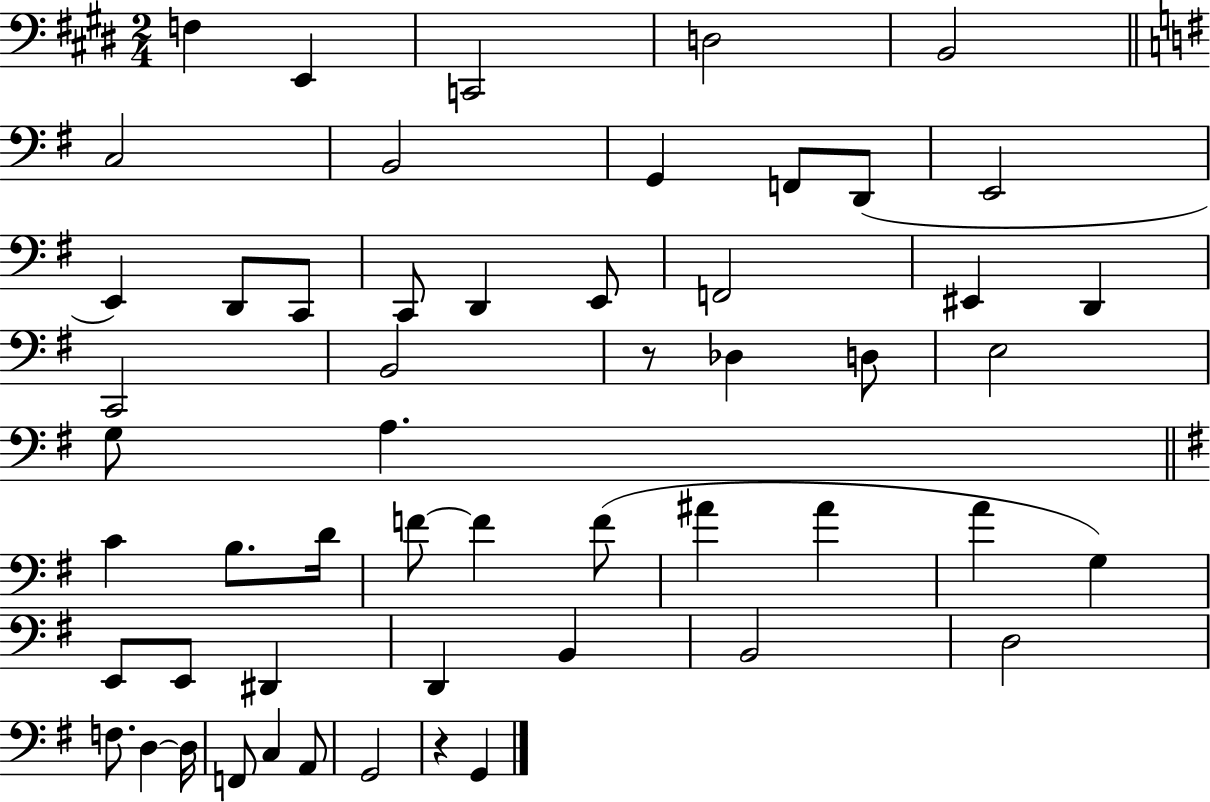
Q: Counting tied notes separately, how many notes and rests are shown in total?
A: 54